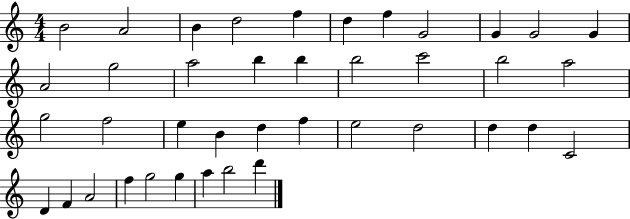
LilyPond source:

{
  \clef treble
  \numericTimeSignature
  \time 4/4
  \key c \major
  b'2 a'2 | b'4 d''2 f''4 | d''4 f''4 g'2 | g'4 g'2 g'4 | \break a'2 g''2 | a''2 b''4 b''4 | b''2 c'''2 | b''2 a''2 | \break g''2 f''2 | e''4 b'4 d''4 f''4 | e''2 d''2 | d''4 d''4 c'2 | \break d'4 f'4 a'2 | f''4 g''2 g''4 | a''4 b''2 d'''4 | \bar "|."
}